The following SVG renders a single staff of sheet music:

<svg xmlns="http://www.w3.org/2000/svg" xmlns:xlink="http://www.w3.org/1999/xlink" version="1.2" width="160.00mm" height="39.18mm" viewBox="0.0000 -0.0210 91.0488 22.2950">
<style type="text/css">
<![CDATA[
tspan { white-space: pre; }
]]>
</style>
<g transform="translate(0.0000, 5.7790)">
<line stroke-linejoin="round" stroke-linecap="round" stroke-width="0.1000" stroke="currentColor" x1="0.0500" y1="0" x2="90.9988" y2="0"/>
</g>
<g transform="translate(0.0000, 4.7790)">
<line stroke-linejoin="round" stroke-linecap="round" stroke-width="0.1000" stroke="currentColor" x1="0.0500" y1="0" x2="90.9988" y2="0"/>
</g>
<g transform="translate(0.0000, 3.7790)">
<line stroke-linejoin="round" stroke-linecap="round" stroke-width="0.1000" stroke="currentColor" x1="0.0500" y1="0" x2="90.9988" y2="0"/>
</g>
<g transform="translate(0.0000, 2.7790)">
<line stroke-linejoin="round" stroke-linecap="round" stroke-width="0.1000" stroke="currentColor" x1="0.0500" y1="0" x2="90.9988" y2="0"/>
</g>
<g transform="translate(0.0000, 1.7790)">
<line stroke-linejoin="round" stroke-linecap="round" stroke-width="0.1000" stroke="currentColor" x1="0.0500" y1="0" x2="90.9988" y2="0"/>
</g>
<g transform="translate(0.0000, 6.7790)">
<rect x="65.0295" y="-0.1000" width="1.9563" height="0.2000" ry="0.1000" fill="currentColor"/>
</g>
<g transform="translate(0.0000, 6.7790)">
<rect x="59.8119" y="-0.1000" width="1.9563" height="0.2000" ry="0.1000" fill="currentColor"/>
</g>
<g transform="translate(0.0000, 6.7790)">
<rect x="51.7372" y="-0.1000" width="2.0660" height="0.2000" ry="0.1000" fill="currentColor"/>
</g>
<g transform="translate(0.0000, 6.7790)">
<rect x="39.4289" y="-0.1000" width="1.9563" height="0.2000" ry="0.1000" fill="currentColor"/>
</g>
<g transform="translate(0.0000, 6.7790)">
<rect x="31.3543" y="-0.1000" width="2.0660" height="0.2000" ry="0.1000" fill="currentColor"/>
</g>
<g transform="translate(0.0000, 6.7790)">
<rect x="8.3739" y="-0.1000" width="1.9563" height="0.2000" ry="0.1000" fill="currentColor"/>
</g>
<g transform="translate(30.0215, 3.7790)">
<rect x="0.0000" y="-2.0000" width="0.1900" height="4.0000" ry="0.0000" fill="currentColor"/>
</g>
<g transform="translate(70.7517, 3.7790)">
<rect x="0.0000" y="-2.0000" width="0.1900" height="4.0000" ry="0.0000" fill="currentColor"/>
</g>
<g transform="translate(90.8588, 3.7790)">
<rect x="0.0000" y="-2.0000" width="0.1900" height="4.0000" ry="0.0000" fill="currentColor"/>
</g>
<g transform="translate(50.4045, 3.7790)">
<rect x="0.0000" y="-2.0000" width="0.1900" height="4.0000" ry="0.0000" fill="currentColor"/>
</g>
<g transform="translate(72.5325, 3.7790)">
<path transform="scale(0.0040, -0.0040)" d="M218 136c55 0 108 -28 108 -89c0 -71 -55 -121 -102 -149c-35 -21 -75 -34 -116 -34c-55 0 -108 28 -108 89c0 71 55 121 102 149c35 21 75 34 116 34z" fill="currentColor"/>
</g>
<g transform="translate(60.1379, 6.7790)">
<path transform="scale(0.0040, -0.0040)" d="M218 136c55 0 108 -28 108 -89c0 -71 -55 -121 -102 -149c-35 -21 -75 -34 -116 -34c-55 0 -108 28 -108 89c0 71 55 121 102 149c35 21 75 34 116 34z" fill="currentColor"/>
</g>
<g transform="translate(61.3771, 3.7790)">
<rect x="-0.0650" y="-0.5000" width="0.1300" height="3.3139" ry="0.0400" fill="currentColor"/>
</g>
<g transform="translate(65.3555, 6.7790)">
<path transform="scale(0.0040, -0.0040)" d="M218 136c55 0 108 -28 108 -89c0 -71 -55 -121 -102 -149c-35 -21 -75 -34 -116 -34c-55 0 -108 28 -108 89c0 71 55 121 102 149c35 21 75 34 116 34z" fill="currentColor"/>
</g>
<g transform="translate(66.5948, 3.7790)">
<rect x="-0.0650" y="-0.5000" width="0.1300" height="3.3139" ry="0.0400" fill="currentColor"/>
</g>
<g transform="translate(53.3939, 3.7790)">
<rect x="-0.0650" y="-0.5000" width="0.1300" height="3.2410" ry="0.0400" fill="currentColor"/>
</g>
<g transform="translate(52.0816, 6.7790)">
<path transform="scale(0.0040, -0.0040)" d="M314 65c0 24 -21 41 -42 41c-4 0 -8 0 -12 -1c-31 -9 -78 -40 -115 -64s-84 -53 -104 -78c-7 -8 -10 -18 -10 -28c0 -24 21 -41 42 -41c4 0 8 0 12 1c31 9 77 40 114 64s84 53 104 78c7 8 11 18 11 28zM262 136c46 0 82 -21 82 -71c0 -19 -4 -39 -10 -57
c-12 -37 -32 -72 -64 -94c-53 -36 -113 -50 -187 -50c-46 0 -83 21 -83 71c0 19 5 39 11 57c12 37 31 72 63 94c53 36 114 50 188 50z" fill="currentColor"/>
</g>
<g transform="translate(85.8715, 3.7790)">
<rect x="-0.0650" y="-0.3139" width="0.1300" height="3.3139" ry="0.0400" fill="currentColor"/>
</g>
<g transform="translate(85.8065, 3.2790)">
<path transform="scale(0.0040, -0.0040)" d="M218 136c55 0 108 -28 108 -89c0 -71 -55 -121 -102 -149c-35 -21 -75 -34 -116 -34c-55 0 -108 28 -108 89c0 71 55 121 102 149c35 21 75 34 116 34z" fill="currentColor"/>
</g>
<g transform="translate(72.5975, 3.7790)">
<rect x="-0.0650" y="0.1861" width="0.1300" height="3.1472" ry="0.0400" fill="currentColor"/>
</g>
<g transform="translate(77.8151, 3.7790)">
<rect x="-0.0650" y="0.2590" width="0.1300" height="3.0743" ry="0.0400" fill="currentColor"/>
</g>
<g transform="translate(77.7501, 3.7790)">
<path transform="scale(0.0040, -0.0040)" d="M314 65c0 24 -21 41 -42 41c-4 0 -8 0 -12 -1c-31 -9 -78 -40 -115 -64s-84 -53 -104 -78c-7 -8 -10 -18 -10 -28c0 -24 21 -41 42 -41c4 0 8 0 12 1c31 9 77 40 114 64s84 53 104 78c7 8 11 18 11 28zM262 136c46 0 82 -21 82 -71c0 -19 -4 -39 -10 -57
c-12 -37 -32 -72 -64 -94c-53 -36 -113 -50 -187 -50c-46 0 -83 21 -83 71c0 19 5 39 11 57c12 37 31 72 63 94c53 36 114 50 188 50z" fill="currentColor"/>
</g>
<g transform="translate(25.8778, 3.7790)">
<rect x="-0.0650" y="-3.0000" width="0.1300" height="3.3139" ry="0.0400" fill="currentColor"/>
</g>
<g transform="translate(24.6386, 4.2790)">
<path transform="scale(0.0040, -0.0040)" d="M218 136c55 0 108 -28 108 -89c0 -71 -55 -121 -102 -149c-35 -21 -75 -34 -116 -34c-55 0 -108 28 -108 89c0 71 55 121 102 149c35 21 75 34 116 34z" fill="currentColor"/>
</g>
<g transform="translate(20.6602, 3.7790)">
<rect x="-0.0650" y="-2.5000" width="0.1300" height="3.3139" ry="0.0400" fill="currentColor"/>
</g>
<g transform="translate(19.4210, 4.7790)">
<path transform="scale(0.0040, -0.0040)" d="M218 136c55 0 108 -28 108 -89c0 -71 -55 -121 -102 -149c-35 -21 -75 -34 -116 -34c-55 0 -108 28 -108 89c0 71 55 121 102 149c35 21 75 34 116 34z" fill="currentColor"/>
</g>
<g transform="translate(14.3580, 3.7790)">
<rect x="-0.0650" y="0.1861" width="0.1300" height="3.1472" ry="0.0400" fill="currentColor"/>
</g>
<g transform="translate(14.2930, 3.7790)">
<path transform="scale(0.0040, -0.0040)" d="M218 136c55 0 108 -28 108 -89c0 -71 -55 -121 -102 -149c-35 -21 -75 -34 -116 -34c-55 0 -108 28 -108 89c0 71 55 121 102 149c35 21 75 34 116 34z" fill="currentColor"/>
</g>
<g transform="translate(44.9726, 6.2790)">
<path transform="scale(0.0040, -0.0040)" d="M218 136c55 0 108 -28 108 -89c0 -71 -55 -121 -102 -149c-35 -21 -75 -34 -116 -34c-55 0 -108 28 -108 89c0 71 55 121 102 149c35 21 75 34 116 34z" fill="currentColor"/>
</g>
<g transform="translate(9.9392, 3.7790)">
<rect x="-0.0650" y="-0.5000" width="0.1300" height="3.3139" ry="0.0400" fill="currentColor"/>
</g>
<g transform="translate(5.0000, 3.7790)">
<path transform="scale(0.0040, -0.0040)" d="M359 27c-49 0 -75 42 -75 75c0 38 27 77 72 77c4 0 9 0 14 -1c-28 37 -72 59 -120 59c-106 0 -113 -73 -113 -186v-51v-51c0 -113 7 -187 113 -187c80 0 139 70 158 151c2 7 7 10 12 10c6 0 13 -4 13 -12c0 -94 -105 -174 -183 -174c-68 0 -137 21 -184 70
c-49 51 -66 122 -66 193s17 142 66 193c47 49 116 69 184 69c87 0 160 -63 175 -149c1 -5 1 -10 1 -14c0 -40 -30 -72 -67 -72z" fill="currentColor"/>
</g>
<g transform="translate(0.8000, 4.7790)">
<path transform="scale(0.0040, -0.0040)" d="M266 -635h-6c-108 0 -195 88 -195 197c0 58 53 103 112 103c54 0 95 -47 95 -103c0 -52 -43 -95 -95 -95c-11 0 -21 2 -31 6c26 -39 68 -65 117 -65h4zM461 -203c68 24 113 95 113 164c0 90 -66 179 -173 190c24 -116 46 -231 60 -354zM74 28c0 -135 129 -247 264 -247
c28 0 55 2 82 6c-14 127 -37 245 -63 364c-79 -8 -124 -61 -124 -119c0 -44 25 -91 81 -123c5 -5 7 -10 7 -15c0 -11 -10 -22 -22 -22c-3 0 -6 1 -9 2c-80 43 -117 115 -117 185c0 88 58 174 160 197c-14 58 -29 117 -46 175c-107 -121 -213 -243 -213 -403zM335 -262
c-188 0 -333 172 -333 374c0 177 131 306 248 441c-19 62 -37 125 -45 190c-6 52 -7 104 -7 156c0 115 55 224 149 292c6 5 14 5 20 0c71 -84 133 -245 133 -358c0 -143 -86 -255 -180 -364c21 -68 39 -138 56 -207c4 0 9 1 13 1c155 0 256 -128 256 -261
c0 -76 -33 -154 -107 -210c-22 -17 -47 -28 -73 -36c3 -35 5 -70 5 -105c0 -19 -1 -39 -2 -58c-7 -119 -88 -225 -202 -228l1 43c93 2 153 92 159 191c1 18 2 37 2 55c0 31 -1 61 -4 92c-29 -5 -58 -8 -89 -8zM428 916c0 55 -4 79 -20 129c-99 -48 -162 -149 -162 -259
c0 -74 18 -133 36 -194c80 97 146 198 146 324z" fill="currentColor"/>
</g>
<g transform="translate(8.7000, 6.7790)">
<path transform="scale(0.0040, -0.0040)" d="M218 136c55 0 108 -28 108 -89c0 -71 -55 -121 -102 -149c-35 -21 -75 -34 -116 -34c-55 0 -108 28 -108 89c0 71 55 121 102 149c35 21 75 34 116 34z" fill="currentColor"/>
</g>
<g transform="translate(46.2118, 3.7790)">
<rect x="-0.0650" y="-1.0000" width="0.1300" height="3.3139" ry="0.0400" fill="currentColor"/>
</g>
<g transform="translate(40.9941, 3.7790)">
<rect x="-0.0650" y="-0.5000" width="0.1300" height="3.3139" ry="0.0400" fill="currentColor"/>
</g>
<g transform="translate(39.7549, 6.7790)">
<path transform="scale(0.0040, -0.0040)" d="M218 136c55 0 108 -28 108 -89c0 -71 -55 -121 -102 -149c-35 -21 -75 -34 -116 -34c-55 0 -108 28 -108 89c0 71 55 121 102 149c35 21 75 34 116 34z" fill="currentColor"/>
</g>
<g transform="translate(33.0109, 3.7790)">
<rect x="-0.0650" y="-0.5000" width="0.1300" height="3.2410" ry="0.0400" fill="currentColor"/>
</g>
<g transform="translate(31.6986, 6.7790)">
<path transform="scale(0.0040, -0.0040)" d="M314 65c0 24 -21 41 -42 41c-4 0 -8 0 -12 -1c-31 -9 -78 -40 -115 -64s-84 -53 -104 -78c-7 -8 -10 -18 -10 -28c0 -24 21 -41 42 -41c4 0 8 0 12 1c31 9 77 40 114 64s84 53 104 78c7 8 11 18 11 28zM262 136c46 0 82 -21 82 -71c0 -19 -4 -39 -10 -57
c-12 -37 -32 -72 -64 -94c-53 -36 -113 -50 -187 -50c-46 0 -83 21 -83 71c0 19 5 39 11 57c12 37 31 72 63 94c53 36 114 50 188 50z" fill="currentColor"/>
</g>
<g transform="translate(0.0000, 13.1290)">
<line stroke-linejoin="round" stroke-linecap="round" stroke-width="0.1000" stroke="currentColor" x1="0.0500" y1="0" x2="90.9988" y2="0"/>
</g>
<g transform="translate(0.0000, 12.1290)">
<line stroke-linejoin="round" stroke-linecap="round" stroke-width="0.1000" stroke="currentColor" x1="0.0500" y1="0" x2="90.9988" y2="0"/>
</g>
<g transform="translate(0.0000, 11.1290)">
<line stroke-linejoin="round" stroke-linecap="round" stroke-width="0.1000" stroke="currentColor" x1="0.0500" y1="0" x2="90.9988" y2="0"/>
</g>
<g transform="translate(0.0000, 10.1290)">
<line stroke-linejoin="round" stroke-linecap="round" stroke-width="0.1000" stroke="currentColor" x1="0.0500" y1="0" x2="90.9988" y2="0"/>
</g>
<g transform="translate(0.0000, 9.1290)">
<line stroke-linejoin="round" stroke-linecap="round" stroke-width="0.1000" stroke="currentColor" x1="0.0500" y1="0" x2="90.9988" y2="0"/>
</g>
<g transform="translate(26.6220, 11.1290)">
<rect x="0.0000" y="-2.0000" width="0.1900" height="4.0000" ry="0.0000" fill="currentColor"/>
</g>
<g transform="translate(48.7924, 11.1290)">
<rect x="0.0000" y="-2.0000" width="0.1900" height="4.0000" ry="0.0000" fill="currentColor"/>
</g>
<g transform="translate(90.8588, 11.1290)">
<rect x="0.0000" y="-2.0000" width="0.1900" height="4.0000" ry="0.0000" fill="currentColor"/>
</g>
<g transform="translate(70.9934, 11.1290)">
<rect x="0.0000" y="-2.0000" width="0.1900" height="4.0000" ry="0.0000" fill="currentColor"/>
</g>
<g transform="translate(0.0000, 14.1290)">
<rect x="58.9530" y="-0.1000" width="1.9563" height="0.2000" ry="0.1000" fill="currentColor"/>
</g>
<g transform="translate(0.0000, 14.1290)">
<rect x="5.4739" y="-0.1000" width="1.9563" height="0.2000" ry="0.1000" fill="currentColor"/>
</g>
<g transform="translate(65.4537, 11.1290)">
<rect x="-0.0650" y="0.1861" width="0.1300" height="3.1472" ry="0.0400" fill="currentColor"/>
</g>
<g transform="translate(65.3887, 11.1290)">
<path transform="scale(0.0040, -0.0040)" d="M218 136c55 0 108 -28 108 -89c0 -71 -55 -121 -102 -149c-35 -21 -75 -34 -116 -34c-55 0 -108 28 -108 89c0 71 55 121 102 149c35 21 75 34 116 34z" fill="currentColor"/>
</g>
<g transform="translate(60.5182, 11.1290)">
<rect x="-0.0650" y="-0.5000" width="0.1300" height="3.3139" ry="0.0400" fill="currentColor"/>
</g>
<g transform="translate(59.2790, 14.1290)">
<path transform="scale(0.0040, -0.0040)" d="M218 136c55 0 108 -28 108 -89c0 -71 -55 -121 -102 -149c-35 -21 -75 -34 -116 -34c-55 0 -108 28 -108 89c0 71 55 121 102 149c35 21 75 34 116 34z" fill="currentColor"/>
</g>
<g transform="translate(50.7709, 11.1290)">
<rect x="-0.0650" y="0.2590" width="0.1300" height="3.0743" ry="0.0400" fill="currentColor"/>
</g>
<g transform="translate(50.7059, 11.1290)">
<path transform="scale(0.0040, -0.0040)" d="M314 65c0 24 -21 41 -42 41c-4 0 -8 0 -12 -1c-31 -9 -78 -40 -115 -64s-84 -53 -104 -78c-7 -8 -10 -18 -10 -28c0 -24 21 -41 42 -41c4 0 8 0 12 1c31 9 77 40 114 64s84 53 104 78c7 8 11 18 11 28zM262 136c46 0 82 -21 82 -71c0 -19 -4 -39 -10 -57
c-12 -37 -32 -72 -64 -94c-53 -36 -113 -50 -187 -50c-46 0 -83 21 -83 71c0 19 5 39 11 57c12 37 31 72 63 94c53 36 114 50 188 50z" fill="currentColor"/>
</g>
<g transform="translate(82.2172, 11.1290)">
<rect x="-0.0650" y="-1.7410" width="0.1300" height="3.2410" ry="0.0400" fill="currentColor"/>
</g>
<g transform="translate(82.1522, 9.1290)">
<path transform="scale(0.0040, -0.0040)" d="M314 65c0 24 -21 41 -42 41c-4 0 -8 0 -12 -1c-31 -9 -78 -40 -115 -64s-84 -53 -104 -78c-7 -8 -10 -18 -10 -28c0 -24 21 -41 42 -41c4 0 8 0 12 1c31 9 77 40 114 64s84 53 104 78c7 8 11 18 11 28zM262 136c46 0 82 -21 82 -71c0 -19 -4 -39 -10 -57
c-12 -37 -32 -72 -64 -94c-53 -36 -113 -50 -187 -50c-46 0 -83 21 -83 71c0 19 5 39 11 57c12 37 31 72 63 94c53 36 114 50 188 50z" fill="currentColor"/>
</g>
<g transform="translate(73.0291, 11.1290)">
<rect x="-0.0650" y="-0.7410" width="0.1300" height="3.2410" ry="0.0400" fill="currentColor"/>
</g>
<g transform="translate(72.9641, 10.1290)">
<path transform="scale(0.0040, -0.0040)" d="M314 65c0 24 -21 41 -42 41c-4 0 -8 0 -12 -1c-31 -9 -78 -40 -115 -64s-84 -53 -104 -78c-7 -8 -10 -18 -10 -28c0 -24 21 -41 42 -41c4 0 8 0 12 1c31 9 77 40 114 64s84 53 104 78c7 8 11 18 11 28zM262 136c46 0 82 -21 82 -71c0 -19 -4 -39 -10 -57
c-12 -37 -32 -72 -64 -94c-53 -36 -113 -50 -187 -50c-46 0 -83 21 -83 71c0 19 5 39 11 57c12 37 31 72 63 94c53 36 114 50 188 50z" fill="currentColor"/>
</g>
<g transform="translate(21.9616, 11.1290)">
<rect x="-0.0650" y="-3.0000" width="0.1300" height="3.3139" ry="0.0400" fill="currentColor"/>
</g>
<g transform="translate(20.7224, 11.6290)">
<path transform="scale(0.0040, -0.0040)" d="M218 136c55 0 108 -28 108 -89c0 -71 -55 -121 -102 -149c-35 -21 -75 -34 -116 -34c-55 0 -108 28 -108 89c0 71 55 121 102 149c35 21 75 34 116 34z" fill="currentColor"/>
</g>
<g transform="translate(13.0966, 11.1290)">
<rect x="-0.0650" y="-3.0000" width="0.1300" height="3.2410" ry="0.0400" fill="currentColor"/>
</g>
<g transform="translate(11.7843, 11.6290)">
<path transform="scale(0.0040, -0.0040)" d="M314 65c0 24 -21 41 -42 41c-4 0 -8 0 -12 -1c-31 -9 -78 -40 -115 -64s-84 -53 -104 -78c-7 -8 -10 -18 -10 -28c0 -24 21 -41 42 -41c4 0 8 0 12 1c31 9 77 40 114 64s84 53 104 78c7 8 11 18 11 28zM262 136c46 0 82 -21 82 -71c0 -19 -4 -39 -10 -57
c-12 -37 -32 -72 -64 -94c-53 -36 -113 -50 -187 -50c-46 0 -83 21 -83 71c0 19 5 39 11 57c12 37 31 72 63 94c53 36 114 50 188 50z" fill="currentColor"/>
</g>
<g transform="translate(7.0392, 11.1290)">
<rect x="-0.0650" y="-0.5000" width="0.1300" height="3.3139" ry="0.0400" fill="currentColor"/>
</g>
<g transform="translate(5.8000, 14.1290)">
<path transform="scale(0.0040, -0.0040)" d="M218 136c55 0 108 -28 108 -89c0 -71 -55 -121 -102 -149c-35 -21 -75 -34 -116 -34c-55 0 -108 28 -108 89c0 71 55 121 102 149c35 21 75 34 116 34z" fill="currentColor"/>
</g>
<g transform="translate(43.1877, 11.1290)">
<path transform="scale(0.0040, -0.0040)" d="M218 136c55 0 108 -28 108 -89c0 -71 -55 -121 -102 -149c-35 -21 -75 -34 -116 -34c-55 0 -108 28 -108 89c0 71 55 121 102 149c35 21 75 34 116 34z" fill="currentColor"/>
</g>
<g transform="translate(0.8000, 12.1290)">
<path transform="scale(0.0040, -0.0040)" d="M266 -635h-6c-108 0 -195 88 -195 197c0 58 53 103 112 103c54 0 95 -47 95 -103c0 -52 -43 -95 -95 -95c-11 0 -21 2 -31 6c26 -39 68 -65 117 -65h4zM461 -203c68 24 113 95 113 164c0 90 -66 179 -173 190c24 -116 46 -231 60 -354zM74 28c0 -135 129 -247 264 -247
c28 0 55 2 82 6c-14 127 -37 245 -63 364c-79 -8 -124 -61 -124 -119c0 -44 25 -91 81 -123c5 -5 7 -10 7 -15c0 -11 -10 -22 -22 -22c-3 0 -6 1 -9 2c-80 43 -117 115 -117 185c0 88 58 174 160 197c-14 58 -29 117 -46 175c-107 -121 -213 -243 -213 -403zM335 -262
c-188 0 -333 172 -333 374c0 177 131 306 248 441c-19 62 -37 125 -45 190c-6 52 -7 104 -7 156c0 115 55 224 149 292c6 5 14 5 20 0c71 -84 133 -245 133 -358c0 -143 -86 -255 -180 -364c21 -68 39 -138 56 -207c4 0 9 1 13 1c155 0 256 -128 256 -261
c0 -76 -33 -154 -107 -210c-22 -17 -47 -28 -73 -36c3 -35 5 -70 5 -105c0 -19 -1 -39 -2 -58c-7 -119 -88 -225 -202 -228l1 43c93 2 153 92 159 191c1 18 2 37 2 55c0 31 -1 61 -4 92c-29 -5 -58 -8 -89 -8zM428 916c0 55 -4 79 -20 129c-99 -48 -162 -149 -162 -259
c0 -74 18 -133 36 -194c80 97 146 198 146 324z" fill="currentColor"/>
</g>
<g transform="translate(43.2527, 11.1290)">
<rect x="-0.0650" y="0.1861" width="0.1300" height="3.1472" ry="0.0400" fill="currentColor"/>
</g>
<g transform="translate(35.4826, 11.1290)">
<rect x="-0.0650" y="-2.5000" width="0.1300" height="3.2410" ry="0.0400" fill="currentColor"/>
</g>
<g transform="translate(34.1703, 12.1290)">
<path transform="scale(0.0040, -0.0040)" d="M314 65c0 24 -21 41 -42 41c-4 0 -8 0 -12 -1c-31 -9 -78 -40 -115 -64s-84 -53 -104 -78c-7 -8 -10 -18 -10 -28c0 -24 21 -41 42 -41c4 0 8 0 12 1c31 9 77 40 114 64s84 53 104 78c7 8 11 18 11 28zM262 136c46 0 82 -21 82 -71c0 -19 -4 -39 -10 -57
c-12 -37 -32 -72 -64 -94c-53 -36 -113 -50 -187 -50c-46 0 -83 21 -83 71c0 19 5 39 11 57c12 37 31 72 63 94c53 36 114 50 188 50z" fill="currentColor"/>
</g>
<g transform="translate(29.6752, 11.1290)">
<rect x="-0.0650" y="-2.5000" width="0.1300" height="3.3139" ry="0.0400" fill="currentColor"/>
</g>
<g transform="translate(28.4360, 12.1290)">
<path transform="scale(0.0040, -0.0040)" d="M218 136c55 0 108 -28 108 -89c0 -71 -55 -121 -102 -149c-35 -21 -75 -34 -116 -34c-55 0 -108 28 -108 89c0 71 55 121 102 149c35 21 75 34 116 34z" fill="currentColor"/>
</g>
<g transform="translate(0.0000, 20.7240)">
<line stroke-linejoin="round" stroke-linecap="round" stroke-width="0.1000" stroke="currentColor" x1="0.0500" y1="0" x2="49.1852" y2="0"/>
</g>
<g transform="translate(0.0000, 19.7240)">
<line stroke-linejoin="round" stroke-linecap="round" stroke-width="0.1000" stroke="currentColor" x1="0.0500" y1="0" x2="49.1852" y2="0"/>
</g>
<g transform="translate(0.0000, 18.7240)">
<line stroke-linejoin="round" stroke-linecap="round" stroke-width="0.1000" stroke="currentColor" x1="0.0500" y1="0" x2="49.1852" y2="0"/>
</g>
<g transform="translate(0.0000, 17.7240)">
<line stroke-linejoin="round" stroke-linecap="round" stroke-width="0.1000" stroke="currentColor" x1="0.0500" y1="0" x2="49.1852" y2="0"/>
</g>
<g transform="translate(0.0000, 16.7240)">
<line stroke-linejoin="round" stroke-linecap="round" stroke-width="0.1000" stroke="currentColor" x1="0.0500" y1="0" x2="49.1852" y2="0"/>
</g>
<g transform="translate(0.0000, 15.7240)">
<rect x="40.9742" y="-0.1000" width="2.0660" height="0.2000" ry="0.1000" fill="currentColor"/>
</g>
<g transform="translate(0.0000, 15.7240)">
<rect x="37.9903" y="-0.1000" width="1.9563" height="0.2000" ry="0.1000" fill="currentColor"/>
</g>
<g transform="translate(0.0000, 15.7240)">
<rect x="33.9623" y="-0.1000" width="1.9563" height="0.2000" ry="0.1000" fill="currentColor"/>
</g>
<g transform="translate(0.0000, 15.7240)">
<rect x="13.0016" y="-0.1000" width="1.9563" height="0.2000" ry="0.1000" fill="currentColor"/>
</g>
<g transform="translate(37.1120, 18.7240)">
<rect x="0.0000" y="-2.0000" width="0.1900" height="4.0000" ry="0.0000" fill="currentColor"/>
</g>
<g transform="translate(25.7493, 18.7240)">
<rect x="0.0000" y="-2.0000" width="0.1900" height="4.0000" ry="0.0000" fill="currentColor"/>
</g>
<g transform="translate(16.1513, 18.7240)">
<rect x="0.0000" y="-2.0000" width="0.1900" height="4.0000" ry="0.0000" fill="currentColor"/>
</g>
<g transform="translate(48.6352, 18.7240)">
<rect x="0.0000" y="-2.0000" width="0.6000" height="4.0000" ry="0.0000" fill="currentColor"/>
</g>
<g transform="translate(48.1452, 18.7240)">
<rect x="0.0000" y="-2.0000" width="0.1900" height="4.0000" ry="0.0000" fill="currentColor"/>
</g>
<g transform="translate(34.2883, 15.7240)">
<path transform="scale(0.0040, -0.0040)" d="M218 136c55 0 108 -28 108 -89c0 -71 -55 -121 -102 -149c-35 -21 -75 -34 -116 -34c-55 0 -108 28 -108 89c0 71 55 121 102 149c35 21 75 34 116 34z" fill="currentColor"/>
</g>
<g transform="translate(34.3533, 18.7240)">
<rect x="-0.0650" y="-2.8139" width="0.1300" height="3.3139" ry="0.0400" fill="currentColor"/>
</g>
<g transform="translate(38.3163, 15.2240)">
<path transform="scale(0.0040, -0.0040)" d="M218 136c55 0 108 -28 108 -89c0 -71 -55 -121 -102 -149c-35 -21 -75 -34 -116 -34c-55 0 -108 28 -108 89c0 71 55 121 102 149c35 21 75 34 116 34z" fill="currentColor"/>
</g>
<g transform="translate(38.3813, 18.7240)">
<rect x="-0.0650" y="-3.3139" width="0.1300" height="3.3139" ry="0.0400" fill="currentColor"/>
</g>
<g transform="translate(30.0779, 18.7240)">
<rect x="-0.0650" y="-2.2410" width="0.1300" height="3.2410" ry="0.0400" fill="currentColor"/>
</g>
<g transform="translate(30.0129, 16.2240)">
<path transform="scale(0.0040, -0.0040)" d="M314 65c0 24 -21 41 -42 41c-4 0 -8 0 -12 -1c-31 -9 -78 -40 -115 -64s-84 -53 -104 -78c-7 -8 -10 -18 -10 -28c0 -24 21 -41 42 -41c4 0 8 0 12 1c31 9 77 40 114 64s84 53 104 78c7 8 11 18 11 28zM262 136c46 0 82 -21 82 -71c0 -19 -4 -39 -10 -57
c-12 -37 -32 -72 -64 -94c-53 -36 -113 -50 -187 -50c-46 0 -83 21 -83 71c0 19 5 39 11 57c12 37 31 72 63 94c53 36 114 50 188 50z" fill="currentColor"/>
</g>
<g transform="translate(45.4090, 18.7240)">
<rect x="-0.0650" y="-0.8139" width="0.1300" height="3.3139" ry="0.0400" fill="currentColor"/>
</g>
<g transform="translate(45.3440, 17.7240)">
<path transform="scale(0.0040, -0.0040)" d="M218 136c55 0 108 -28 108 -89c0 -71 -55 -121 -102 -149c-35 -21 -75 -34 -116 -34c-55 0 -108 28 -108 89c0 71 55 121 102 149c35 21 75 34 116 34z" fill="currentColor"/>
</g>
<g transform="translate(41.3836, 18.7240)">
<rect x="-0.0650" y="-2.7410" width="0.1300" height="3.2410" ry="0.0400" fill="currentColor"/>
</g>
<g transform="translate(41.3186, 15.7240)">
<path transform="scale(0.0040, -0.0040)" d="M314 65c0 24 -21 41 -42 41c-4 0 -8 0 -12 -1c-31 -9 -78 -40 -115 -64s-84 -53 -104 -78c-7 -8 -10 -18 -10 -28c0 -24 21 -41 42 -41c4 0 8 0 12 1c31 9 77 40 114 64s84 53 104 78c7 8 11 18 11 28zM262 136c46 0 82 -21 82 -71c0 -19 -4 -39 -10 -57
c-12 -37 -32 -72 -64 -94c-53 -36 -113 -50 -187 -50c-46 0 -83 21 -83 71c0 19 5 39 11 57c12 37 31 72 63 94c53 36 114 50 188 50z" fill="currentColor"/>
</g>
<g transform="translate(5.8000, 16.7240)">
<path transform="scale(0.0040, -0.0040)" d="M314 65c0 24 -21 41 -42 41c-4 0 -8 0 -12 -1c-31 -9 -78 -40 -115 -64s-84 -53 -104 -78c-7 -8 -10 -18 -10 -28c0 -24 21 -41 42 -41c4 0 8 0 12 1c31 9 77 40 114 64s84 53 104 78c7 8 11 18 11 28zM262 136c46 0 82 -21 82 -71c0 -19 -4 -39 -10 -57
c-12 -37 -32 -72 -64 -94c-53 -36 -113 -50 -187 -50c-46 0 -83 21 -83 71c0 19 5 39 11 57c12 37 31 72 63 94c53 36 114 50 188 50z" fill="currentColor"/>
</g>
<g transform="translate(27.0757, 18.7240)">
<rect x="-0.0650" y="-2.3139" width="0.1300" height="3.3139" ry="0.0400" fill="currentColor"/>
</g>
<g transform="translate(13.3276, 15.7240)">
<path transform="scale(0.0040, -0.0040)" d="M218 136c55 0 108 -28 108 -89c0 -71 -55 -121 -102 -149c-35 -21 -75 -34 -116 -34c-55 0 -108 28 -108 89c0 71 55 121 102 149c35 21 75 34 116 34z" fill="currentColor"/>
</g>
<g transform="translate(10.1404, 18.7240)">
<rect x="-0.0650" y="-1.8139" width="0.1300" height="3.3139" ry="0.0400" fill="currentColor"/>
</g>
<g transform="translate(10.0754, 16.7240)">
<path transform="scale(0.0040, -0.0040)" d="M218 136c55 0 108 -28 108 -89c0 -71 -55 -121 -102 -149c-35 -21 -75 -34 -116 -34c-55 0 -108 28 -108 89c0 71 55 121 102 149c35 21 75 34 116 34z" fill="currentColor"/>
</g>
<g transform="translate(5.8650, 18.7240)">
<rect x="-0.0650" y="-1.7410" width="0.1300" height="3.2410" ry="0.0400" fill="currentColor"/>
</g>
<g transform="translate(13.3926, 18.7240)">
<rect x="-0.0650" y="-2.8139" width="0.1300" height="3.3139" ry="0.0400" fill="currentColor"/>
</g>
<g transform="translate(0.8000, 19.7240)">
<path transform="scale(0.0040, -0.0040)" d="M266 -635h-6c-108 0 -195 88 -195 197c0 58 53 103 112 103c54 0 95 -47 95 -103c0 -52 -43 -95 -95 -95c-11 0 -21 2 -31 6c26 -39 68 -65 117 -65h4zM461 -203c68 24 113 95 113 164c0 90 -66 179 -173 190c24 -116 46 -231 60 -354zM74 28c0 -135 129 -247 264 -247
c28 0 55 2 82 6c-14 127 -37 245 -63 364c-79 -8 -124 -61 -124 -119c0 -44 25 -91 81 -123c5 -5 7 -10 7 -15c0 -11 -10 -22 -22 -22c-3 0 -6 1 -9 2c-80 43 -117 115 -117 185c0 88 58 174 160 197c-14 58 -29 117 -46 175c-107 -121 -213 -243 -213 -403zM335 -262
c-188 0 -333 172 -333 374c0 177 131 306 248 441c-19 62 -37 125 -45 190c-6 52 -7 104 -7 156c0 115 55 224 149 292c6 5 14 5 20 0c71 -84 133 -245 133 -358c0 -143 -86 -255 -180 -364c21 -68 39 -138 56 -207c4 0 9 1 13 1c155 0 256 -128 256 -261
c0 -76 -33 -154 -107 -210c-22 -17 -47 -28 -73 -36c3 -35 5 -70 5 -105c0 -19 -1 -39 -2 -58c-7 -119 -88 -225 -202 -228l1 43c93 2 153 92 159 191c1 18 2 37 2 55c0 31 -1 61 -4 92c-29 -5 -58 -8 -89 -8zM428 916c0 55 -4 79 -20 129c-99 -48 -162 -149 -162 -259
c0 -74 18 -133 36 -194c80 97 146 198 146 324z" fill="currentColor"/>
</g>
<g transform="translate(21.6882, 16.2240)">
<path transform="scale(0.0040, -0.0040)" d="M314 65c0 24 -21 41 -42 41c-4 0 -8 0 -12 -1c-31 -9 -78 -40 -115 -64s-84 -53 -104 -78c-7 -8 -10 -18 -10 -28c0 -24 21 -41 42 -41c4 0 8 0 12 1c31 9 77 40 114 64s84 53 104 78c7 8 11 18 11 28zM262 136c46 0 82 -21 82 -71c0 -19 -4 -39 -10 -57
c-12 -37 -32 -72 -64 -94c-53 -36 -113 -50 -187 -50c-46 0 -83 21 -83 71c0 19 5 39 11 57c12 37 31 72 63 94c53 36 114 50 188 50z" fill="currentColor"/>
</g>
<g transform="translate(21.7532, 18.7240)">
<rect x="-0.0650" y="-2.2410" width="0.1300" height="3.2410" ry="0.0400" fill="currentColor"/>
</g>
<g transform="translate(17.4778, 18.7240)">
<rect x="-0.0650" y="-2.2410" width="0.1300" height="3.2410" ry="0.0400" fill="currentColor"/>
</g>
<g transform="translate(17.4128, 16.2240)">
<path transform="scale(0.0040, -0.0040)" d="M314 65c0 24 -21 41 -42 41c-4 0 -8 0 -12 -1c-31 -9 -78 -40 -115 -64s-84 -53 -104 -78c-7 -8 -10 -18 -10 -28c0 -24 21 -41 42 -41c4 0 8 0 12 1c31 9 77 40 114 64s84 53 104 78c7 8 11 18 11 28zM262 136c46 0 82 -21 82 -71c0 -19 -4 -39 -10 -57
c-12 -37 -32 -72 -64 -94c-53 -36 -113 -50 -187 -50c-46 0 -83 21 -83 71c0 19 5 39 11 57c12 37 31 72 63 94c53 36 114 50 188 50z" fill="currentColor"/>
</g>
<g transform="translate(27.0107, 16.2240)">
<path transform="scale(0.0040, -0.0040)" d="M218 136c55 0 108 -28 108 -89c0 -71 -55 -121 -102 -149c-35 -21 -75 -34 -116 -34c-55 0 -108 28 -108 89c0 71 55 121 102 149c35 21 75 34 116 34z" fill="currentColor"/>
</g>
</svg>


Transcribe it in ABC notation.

X:1
T:
M:C
L:1/8
K:C
C2 B2 G2 A2 | C4 C2 D2 | C4 C2 C2 | B2 B4 c2 |
C2 A4 A2 | G2 G4 B2 | B4 C2 B2 | d4 f4 |
f4 f2 a2 | g4 g4 | g2 g4 a2 | b2 a4 d2 |]